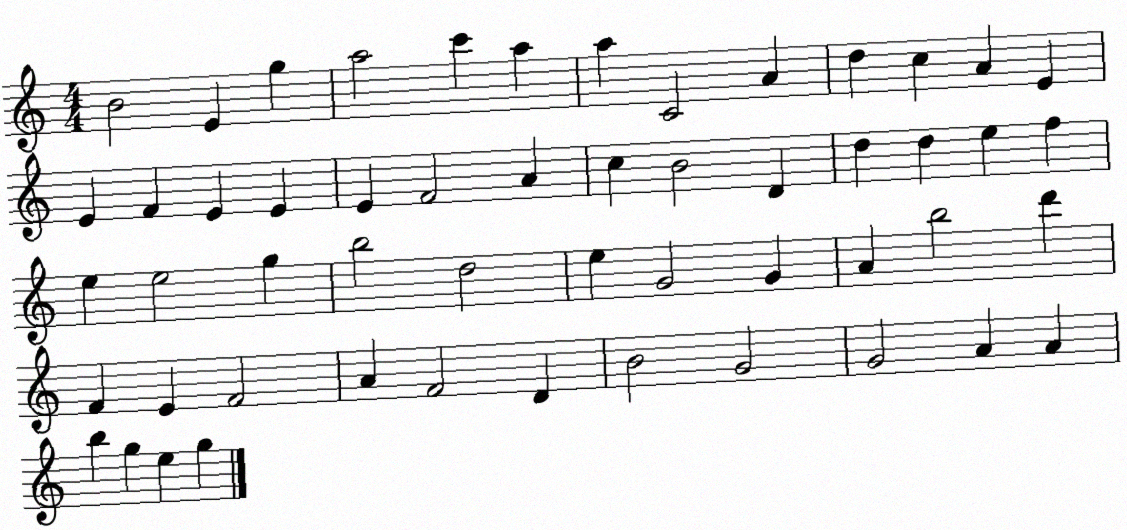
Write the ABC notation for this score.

X:1
T:
M:4/4
L:1/8
K:C
B4 E2 g2 | a4 c'2 a2 | a2 C4 A2 | d2 c2 A2 E2 |
E2 F2 E2 E2 | E2 F4 A2 | c2 B4 D2 | d2 d2 e2 f2 |
e2 e4 g2 | b4 d4 | e2 G4 G2 | A2 b4 d'2 |
F2 E2 F4 | A2 F4 D2 | B4 G4 | G4 A2 A2 |
b2 g2 e2 g2 |]